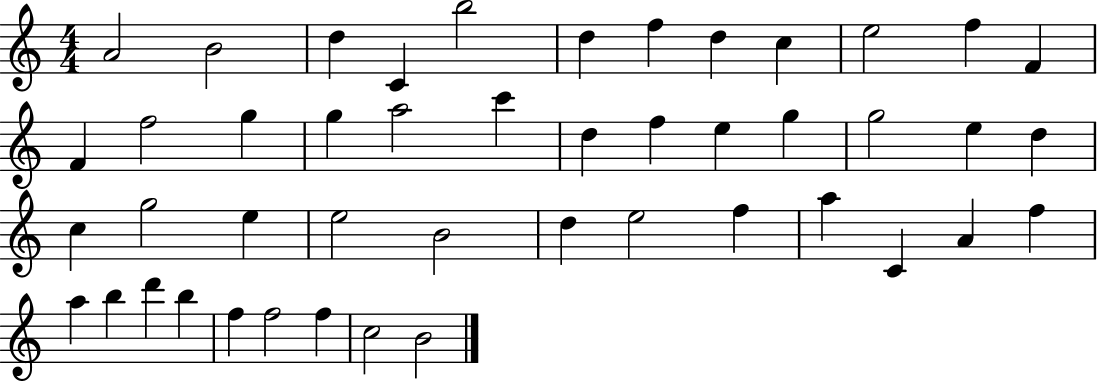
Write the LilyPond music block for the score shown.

{
  \clef treble
  \numericTimeSignature
  \time 4/4
  \key c \major
  a'2 b'2 | d''4 c'4 b''2 | d''4 f''4 d''4 c''4 | e''2 f''4 f'4 | \break f'4 f''2 g''4 | g''4 a''2 c'''4 | d''4 f''4 e''4 g''4 | g''2 e''4 d''4 | \break c''4 g''2 e''4 | e''2 b'2 | d''4 e''2 f''4 | a''4 c'4 a'4 f''4 | \break a''4 b''4 d'''4 b''4 | f''4 f''2 f''4 | c''2 b'2 | \bar "|."
}